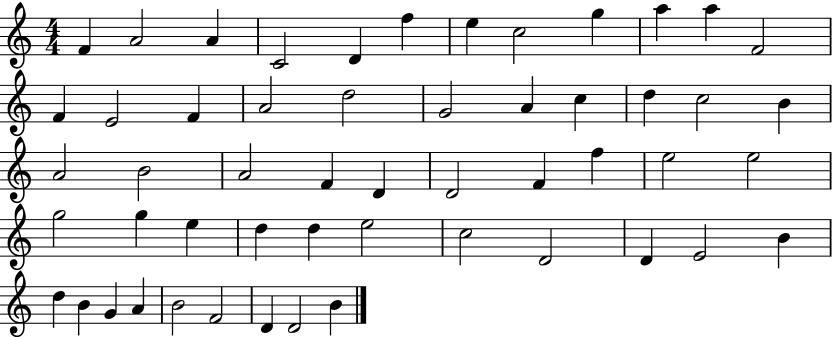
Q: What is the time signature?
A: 4/4